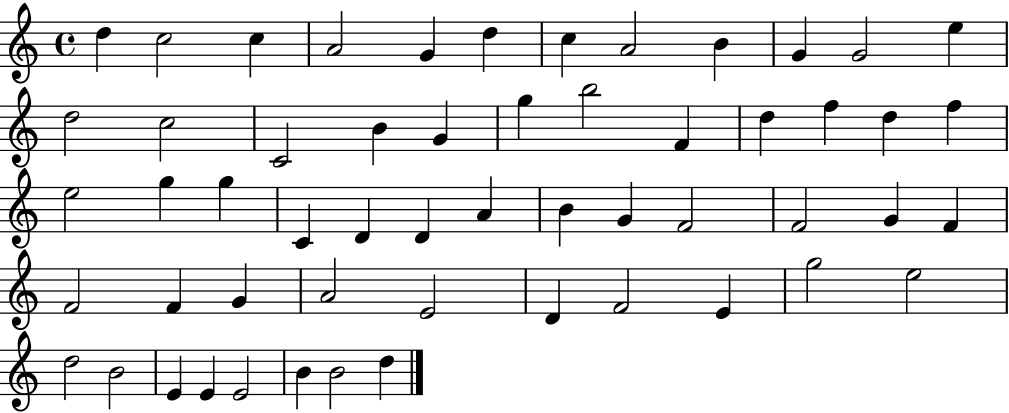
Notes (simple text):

D5/q C5/h C5/q A4/h G4/q D5/q C5/q A4/h B4/q G4/q G4/h E5/q D5/h C5/h C4/h B4/q G4/q G5/q B5/h F4/q D5/q F5/q D5/q F5/q E5/h G5/q G5/q C4/q D4/q D4/q A4/q B4/q G4/q F4/h F4/h G4/q F4/q F4/h F4/q G4/q A4/h E4/h D4/q F4/h E4/q G5/h E5/h D5/h B4/h E4/q E4/q E4/h B4/q B4/h D5/q